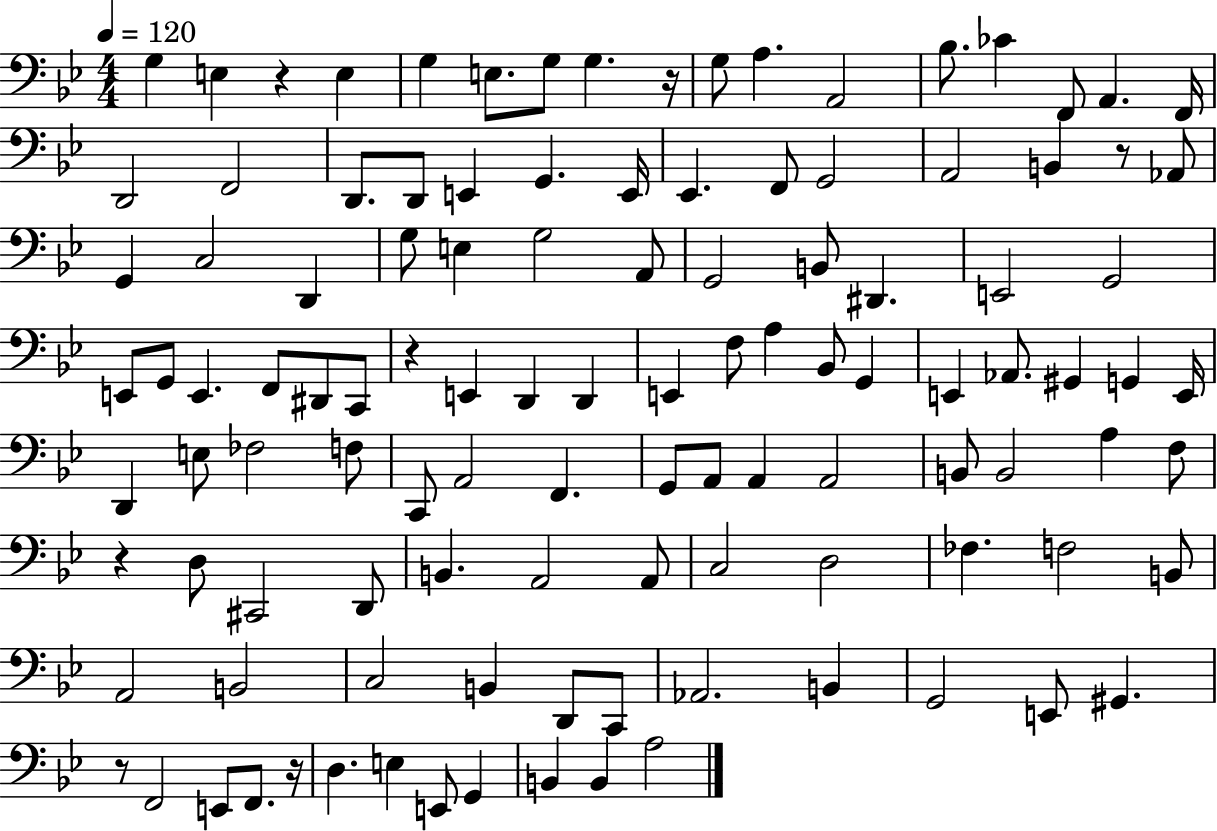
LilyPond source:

{
  \clef bass
  \numericTimeSignature
  \time 4/4
  \key bes \major
  \tempo 4 = 120
  g4 e4 r4 e4 | g4 e8. g8 g4. r16 | g8 a4. a,2 | bes8. ces'4 f,8 a,4. f,16 | \break d,2 f,2 | d,8. d,8 e,4 g,4. e,16 | ees,4. f,8 g,2 | a,2 b,4 r8 aes,8 | \break g,4 c2 d,4 | g8 e4 g2 a,8 | g,2 b,8 dis,4. | e,2 g,2 | \break e,8 g,8 e,4. f,8 dis,8 c,8 | r4 e,4 d,4 d,4 | e,4 f8 a4 bes,8 g,4 | e,4 aes,8. gis,4 g,4 e,16 | \break d,4 e8 fes2 f8 | c,8 a,2 f,4. | g,8 a,8 a,4 a,2 | b,8 b,2 a4 f8 | \break r4 d8 cis,2 d,8 | b,4. a,2 a,8 | c2 d2 | fes4. f2 b,8 | \break a,2 b,2 | c2 b,4 d,8 c,8 | aes,2. b,4 | g,2 e,8 gis,4. | \break r8 f,2 e,8 f,8. r16 | d4. e4 e,8 g,4 | b,4 b,4 a2 | \bar "|."
}